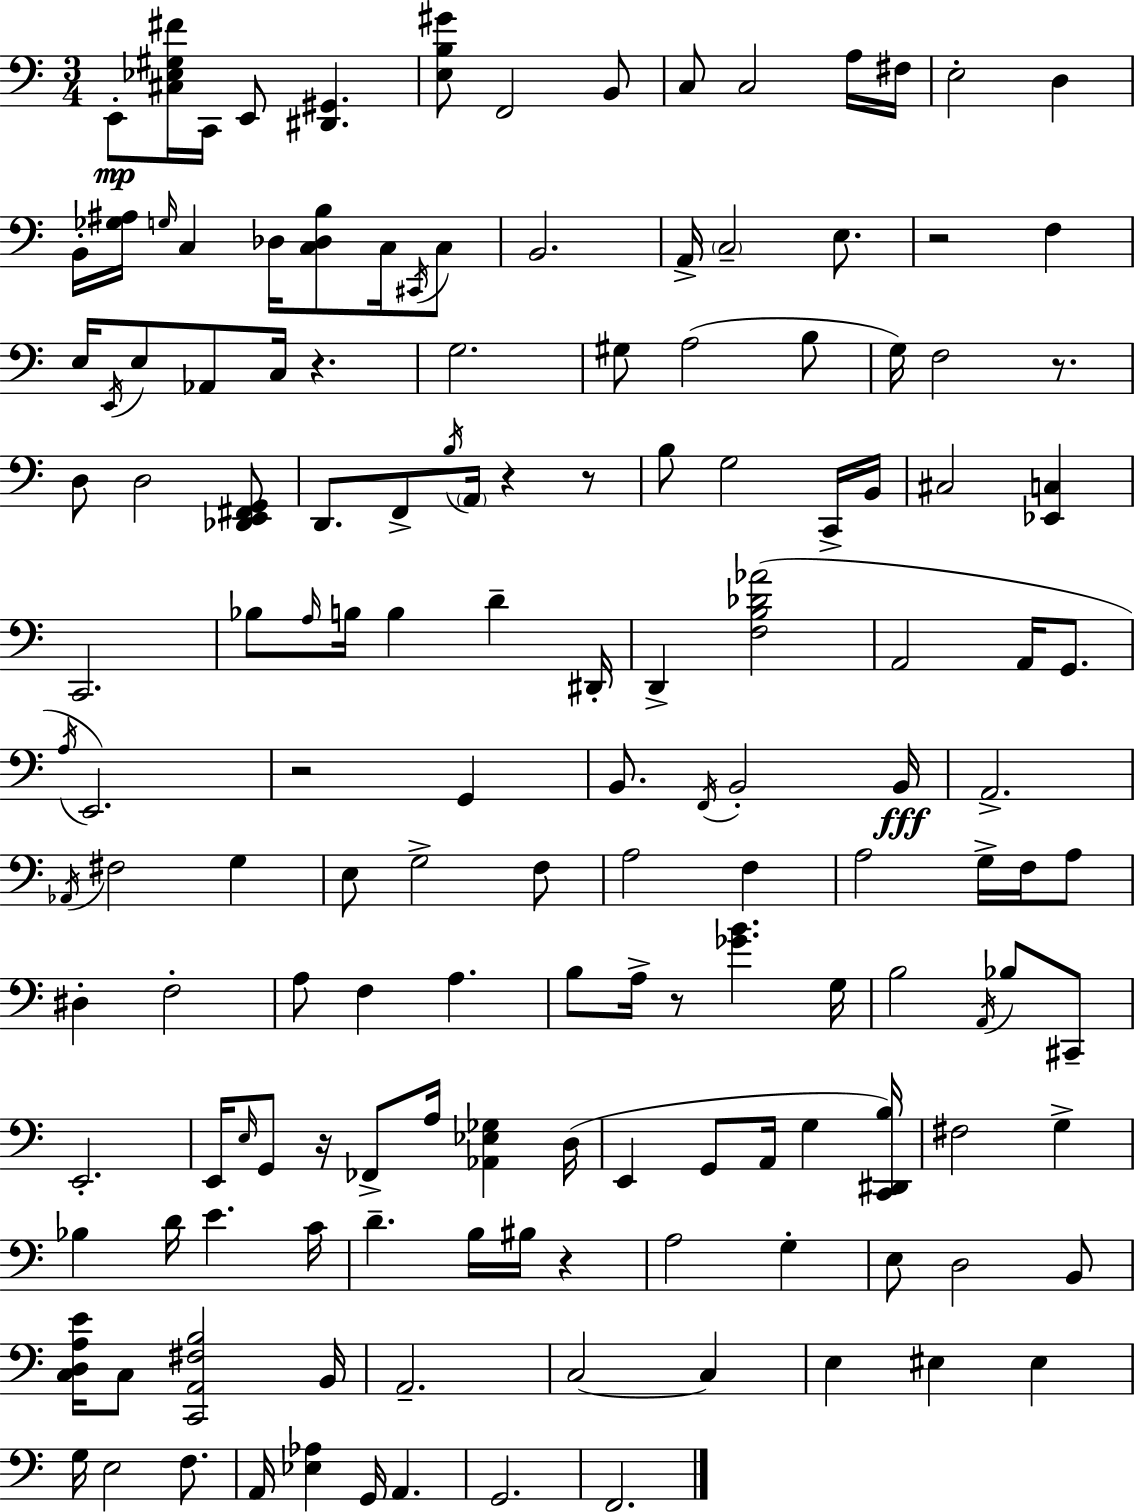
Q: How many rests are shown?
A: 9